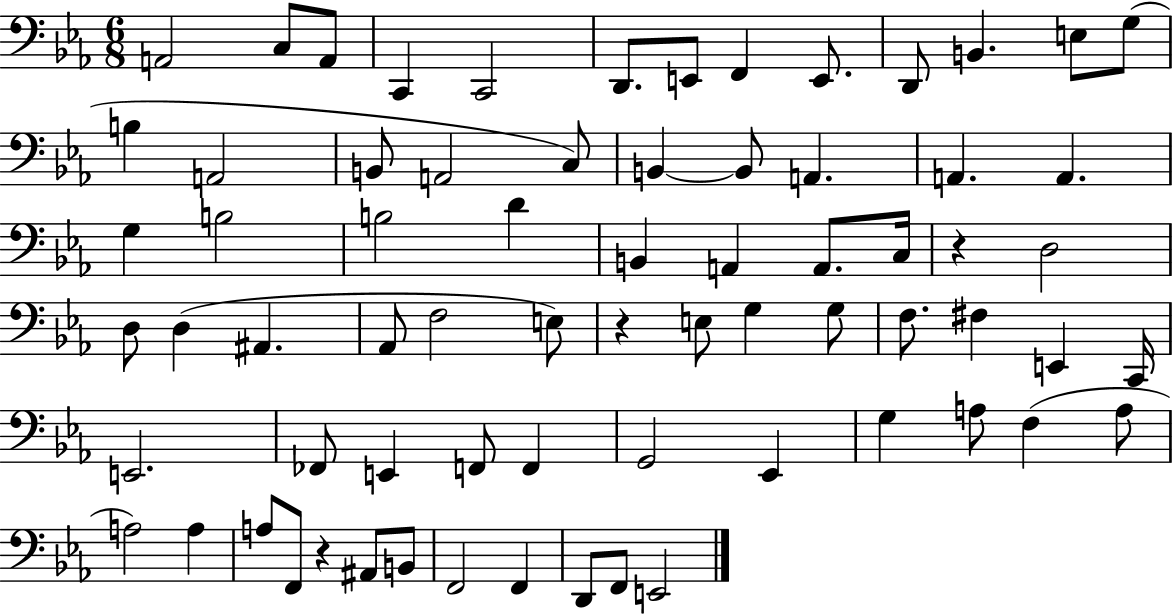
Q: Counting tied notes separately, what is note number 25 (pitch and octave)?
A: B3